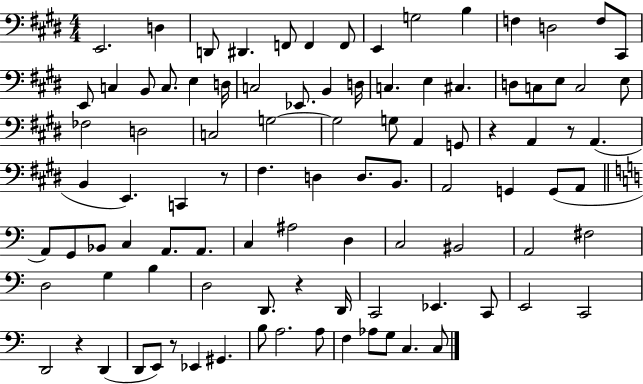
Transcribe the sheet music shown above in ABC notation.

X:1
T:
M:4/4
L:1/8
K:E clef=bass
E,,6 =D,2 | =D,, ^D,,3 =F,, =F,,2 =F,, | E,,2 =G,4 B,2 | =F,2 =D,4 =F, C,, |
E,, =C,2 B,, =C,3/2 E,2 =D,/2 | =C,4 _E,,3/2 B,,2 =D,/2 | =C,3 E,2 ^C,3 | =D, =C, E, =C,4 E, |
_F,4 =D,4 | =C,4 =G,4- | =G,4 =G, A,,2 =G,, | z2 A,,2 z (A,,3 |
B,,2 E,,3) =C,,2 z | F,3 =D,2 =D,3/2 B,,3/2 | A,,4 =G,,2 (=G,, A,, ||
K:Am clef=bass
A,,) G,, _B,, C,2 A,,3/2 A,,3/2 | C,2 ^A,4 D,2 | C,4 ^B,,4 | A,,4 ^F,4 |
D,4 G,2 B,2 | D,4 D,,3/2 z2 D,,/2 | C,,4 _E,,3 C,, | E,,4 C,,4 |
D,,4 z2 (D,,2 | D,, E,,) z _E,,2 ^G,,3 | B, A,6 A, | F,2 _A, G, C,3 C, |]